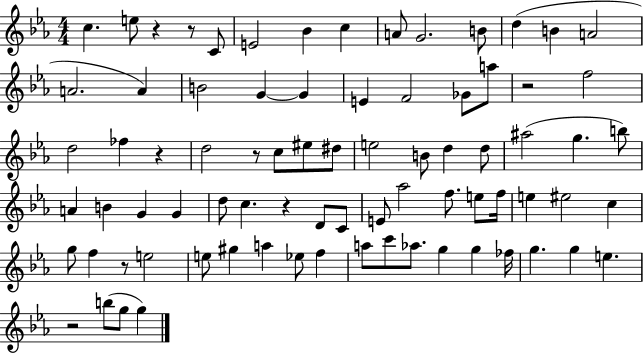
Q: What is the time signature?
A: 4/4